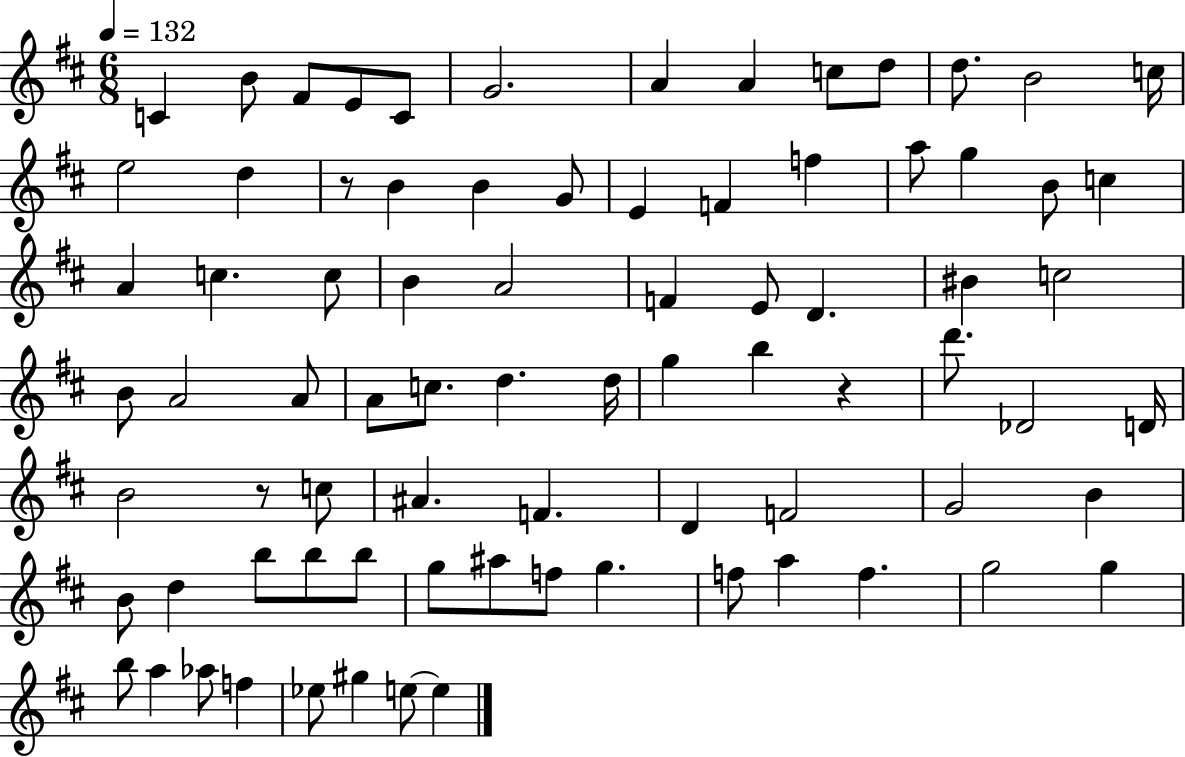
{
  \clef treble
  \numericTimeSignature
  \time 6/8
  \key d \major
  \tempo 4 = 132
  c'4 b'8 fis'8 e'8 c'8 | g'2. | a'4 a'4 c''8 d''8 | d''8. b'2 c''16 | \break e''2 d''4 | r8 b'4 b'4 g'8 | e'4 f'4 f''4 | a''8 g''4 b'8 c''4 | \break a'4 c''4. c''8 | b'4 a'2 | f'4 e'8 d'4. | bis'4 c''2 | \break b'8 a'2 a'8 | a'8 c''8. d''4. d''16 | g''4 b''4 r4 | d'''8. des'2 d'16 | \break b'2 r8 c''8 | ais'4. f'4. | d'4 f'2 | g'2 b'4 | \break b'8 d''4 b''8 b''8 b''8 | g''8 ais''8 f''8 g''4. | f''8 a''4 f''4. | g''2 g''4 | \break b''8 a''4 aes''8 f''4 | ees''8 gis''4 e''8~ e''4 | \bar "|."
}